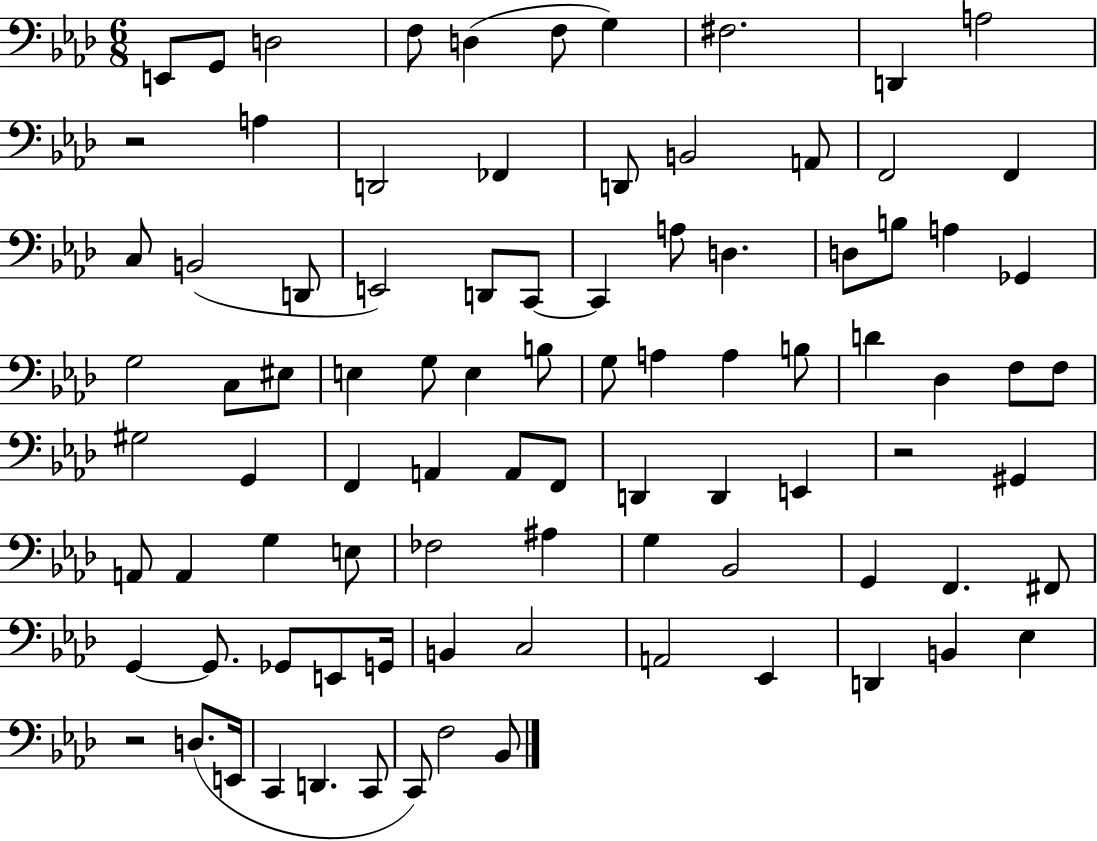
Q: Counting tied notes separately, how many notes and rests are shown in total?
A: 90